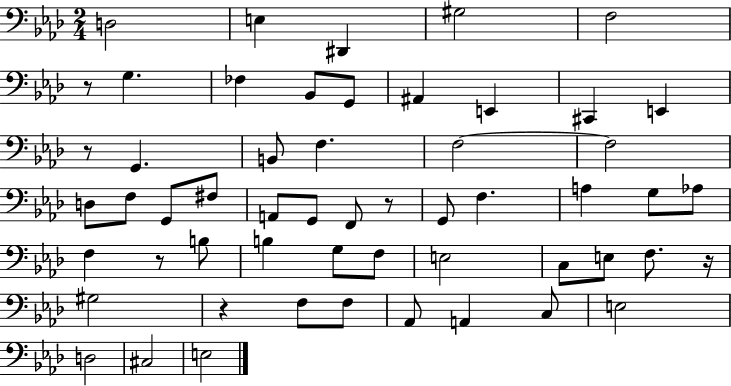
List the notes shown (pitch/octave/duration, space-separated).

D3/h E3/q D#2/q G#3/h F3/h R/e G3/q. Fb3/q Bb2/e G2/e A#2/q E2/q C#2/q E2/q R/e G2/q. B2/e F3/q. F3/h F3/h D3/e F3/e G2/e F#3/e A2/e G2/e F2/e R/e G2/e F3/q. A3/q G3/e Ab3/e F3/q R/e B3/e B3/q G3/e F3/e E3/h C3/e E3/e F3/e. R/s G#3/h R/q F3/e F3/e Ab2/e A2/q C3/e E3/h D3/h C#3/h E3/h